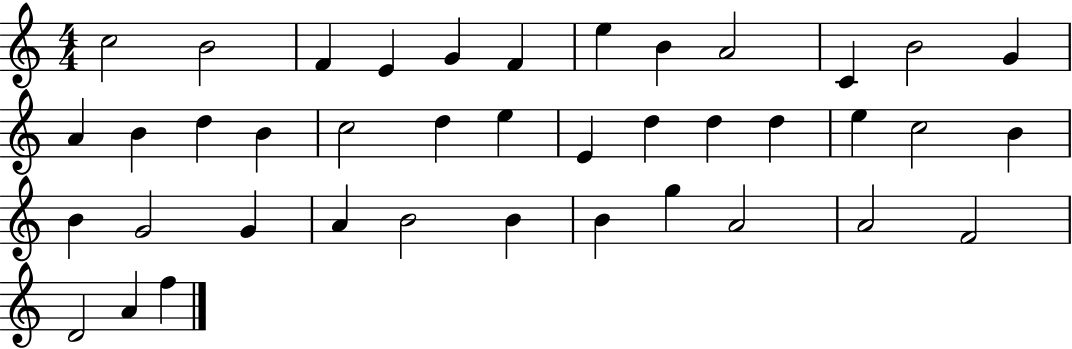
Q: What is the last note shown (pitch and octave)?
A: F5